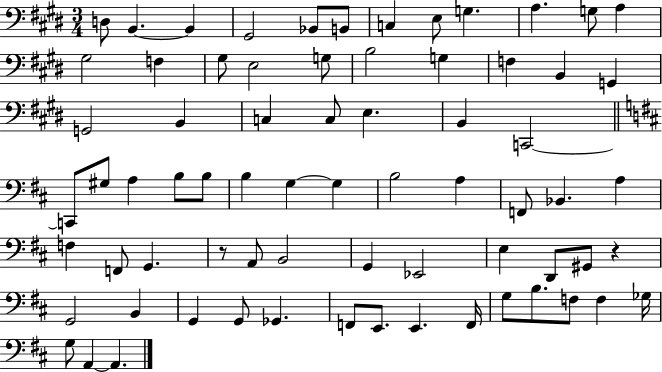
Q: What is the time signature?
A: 3/4